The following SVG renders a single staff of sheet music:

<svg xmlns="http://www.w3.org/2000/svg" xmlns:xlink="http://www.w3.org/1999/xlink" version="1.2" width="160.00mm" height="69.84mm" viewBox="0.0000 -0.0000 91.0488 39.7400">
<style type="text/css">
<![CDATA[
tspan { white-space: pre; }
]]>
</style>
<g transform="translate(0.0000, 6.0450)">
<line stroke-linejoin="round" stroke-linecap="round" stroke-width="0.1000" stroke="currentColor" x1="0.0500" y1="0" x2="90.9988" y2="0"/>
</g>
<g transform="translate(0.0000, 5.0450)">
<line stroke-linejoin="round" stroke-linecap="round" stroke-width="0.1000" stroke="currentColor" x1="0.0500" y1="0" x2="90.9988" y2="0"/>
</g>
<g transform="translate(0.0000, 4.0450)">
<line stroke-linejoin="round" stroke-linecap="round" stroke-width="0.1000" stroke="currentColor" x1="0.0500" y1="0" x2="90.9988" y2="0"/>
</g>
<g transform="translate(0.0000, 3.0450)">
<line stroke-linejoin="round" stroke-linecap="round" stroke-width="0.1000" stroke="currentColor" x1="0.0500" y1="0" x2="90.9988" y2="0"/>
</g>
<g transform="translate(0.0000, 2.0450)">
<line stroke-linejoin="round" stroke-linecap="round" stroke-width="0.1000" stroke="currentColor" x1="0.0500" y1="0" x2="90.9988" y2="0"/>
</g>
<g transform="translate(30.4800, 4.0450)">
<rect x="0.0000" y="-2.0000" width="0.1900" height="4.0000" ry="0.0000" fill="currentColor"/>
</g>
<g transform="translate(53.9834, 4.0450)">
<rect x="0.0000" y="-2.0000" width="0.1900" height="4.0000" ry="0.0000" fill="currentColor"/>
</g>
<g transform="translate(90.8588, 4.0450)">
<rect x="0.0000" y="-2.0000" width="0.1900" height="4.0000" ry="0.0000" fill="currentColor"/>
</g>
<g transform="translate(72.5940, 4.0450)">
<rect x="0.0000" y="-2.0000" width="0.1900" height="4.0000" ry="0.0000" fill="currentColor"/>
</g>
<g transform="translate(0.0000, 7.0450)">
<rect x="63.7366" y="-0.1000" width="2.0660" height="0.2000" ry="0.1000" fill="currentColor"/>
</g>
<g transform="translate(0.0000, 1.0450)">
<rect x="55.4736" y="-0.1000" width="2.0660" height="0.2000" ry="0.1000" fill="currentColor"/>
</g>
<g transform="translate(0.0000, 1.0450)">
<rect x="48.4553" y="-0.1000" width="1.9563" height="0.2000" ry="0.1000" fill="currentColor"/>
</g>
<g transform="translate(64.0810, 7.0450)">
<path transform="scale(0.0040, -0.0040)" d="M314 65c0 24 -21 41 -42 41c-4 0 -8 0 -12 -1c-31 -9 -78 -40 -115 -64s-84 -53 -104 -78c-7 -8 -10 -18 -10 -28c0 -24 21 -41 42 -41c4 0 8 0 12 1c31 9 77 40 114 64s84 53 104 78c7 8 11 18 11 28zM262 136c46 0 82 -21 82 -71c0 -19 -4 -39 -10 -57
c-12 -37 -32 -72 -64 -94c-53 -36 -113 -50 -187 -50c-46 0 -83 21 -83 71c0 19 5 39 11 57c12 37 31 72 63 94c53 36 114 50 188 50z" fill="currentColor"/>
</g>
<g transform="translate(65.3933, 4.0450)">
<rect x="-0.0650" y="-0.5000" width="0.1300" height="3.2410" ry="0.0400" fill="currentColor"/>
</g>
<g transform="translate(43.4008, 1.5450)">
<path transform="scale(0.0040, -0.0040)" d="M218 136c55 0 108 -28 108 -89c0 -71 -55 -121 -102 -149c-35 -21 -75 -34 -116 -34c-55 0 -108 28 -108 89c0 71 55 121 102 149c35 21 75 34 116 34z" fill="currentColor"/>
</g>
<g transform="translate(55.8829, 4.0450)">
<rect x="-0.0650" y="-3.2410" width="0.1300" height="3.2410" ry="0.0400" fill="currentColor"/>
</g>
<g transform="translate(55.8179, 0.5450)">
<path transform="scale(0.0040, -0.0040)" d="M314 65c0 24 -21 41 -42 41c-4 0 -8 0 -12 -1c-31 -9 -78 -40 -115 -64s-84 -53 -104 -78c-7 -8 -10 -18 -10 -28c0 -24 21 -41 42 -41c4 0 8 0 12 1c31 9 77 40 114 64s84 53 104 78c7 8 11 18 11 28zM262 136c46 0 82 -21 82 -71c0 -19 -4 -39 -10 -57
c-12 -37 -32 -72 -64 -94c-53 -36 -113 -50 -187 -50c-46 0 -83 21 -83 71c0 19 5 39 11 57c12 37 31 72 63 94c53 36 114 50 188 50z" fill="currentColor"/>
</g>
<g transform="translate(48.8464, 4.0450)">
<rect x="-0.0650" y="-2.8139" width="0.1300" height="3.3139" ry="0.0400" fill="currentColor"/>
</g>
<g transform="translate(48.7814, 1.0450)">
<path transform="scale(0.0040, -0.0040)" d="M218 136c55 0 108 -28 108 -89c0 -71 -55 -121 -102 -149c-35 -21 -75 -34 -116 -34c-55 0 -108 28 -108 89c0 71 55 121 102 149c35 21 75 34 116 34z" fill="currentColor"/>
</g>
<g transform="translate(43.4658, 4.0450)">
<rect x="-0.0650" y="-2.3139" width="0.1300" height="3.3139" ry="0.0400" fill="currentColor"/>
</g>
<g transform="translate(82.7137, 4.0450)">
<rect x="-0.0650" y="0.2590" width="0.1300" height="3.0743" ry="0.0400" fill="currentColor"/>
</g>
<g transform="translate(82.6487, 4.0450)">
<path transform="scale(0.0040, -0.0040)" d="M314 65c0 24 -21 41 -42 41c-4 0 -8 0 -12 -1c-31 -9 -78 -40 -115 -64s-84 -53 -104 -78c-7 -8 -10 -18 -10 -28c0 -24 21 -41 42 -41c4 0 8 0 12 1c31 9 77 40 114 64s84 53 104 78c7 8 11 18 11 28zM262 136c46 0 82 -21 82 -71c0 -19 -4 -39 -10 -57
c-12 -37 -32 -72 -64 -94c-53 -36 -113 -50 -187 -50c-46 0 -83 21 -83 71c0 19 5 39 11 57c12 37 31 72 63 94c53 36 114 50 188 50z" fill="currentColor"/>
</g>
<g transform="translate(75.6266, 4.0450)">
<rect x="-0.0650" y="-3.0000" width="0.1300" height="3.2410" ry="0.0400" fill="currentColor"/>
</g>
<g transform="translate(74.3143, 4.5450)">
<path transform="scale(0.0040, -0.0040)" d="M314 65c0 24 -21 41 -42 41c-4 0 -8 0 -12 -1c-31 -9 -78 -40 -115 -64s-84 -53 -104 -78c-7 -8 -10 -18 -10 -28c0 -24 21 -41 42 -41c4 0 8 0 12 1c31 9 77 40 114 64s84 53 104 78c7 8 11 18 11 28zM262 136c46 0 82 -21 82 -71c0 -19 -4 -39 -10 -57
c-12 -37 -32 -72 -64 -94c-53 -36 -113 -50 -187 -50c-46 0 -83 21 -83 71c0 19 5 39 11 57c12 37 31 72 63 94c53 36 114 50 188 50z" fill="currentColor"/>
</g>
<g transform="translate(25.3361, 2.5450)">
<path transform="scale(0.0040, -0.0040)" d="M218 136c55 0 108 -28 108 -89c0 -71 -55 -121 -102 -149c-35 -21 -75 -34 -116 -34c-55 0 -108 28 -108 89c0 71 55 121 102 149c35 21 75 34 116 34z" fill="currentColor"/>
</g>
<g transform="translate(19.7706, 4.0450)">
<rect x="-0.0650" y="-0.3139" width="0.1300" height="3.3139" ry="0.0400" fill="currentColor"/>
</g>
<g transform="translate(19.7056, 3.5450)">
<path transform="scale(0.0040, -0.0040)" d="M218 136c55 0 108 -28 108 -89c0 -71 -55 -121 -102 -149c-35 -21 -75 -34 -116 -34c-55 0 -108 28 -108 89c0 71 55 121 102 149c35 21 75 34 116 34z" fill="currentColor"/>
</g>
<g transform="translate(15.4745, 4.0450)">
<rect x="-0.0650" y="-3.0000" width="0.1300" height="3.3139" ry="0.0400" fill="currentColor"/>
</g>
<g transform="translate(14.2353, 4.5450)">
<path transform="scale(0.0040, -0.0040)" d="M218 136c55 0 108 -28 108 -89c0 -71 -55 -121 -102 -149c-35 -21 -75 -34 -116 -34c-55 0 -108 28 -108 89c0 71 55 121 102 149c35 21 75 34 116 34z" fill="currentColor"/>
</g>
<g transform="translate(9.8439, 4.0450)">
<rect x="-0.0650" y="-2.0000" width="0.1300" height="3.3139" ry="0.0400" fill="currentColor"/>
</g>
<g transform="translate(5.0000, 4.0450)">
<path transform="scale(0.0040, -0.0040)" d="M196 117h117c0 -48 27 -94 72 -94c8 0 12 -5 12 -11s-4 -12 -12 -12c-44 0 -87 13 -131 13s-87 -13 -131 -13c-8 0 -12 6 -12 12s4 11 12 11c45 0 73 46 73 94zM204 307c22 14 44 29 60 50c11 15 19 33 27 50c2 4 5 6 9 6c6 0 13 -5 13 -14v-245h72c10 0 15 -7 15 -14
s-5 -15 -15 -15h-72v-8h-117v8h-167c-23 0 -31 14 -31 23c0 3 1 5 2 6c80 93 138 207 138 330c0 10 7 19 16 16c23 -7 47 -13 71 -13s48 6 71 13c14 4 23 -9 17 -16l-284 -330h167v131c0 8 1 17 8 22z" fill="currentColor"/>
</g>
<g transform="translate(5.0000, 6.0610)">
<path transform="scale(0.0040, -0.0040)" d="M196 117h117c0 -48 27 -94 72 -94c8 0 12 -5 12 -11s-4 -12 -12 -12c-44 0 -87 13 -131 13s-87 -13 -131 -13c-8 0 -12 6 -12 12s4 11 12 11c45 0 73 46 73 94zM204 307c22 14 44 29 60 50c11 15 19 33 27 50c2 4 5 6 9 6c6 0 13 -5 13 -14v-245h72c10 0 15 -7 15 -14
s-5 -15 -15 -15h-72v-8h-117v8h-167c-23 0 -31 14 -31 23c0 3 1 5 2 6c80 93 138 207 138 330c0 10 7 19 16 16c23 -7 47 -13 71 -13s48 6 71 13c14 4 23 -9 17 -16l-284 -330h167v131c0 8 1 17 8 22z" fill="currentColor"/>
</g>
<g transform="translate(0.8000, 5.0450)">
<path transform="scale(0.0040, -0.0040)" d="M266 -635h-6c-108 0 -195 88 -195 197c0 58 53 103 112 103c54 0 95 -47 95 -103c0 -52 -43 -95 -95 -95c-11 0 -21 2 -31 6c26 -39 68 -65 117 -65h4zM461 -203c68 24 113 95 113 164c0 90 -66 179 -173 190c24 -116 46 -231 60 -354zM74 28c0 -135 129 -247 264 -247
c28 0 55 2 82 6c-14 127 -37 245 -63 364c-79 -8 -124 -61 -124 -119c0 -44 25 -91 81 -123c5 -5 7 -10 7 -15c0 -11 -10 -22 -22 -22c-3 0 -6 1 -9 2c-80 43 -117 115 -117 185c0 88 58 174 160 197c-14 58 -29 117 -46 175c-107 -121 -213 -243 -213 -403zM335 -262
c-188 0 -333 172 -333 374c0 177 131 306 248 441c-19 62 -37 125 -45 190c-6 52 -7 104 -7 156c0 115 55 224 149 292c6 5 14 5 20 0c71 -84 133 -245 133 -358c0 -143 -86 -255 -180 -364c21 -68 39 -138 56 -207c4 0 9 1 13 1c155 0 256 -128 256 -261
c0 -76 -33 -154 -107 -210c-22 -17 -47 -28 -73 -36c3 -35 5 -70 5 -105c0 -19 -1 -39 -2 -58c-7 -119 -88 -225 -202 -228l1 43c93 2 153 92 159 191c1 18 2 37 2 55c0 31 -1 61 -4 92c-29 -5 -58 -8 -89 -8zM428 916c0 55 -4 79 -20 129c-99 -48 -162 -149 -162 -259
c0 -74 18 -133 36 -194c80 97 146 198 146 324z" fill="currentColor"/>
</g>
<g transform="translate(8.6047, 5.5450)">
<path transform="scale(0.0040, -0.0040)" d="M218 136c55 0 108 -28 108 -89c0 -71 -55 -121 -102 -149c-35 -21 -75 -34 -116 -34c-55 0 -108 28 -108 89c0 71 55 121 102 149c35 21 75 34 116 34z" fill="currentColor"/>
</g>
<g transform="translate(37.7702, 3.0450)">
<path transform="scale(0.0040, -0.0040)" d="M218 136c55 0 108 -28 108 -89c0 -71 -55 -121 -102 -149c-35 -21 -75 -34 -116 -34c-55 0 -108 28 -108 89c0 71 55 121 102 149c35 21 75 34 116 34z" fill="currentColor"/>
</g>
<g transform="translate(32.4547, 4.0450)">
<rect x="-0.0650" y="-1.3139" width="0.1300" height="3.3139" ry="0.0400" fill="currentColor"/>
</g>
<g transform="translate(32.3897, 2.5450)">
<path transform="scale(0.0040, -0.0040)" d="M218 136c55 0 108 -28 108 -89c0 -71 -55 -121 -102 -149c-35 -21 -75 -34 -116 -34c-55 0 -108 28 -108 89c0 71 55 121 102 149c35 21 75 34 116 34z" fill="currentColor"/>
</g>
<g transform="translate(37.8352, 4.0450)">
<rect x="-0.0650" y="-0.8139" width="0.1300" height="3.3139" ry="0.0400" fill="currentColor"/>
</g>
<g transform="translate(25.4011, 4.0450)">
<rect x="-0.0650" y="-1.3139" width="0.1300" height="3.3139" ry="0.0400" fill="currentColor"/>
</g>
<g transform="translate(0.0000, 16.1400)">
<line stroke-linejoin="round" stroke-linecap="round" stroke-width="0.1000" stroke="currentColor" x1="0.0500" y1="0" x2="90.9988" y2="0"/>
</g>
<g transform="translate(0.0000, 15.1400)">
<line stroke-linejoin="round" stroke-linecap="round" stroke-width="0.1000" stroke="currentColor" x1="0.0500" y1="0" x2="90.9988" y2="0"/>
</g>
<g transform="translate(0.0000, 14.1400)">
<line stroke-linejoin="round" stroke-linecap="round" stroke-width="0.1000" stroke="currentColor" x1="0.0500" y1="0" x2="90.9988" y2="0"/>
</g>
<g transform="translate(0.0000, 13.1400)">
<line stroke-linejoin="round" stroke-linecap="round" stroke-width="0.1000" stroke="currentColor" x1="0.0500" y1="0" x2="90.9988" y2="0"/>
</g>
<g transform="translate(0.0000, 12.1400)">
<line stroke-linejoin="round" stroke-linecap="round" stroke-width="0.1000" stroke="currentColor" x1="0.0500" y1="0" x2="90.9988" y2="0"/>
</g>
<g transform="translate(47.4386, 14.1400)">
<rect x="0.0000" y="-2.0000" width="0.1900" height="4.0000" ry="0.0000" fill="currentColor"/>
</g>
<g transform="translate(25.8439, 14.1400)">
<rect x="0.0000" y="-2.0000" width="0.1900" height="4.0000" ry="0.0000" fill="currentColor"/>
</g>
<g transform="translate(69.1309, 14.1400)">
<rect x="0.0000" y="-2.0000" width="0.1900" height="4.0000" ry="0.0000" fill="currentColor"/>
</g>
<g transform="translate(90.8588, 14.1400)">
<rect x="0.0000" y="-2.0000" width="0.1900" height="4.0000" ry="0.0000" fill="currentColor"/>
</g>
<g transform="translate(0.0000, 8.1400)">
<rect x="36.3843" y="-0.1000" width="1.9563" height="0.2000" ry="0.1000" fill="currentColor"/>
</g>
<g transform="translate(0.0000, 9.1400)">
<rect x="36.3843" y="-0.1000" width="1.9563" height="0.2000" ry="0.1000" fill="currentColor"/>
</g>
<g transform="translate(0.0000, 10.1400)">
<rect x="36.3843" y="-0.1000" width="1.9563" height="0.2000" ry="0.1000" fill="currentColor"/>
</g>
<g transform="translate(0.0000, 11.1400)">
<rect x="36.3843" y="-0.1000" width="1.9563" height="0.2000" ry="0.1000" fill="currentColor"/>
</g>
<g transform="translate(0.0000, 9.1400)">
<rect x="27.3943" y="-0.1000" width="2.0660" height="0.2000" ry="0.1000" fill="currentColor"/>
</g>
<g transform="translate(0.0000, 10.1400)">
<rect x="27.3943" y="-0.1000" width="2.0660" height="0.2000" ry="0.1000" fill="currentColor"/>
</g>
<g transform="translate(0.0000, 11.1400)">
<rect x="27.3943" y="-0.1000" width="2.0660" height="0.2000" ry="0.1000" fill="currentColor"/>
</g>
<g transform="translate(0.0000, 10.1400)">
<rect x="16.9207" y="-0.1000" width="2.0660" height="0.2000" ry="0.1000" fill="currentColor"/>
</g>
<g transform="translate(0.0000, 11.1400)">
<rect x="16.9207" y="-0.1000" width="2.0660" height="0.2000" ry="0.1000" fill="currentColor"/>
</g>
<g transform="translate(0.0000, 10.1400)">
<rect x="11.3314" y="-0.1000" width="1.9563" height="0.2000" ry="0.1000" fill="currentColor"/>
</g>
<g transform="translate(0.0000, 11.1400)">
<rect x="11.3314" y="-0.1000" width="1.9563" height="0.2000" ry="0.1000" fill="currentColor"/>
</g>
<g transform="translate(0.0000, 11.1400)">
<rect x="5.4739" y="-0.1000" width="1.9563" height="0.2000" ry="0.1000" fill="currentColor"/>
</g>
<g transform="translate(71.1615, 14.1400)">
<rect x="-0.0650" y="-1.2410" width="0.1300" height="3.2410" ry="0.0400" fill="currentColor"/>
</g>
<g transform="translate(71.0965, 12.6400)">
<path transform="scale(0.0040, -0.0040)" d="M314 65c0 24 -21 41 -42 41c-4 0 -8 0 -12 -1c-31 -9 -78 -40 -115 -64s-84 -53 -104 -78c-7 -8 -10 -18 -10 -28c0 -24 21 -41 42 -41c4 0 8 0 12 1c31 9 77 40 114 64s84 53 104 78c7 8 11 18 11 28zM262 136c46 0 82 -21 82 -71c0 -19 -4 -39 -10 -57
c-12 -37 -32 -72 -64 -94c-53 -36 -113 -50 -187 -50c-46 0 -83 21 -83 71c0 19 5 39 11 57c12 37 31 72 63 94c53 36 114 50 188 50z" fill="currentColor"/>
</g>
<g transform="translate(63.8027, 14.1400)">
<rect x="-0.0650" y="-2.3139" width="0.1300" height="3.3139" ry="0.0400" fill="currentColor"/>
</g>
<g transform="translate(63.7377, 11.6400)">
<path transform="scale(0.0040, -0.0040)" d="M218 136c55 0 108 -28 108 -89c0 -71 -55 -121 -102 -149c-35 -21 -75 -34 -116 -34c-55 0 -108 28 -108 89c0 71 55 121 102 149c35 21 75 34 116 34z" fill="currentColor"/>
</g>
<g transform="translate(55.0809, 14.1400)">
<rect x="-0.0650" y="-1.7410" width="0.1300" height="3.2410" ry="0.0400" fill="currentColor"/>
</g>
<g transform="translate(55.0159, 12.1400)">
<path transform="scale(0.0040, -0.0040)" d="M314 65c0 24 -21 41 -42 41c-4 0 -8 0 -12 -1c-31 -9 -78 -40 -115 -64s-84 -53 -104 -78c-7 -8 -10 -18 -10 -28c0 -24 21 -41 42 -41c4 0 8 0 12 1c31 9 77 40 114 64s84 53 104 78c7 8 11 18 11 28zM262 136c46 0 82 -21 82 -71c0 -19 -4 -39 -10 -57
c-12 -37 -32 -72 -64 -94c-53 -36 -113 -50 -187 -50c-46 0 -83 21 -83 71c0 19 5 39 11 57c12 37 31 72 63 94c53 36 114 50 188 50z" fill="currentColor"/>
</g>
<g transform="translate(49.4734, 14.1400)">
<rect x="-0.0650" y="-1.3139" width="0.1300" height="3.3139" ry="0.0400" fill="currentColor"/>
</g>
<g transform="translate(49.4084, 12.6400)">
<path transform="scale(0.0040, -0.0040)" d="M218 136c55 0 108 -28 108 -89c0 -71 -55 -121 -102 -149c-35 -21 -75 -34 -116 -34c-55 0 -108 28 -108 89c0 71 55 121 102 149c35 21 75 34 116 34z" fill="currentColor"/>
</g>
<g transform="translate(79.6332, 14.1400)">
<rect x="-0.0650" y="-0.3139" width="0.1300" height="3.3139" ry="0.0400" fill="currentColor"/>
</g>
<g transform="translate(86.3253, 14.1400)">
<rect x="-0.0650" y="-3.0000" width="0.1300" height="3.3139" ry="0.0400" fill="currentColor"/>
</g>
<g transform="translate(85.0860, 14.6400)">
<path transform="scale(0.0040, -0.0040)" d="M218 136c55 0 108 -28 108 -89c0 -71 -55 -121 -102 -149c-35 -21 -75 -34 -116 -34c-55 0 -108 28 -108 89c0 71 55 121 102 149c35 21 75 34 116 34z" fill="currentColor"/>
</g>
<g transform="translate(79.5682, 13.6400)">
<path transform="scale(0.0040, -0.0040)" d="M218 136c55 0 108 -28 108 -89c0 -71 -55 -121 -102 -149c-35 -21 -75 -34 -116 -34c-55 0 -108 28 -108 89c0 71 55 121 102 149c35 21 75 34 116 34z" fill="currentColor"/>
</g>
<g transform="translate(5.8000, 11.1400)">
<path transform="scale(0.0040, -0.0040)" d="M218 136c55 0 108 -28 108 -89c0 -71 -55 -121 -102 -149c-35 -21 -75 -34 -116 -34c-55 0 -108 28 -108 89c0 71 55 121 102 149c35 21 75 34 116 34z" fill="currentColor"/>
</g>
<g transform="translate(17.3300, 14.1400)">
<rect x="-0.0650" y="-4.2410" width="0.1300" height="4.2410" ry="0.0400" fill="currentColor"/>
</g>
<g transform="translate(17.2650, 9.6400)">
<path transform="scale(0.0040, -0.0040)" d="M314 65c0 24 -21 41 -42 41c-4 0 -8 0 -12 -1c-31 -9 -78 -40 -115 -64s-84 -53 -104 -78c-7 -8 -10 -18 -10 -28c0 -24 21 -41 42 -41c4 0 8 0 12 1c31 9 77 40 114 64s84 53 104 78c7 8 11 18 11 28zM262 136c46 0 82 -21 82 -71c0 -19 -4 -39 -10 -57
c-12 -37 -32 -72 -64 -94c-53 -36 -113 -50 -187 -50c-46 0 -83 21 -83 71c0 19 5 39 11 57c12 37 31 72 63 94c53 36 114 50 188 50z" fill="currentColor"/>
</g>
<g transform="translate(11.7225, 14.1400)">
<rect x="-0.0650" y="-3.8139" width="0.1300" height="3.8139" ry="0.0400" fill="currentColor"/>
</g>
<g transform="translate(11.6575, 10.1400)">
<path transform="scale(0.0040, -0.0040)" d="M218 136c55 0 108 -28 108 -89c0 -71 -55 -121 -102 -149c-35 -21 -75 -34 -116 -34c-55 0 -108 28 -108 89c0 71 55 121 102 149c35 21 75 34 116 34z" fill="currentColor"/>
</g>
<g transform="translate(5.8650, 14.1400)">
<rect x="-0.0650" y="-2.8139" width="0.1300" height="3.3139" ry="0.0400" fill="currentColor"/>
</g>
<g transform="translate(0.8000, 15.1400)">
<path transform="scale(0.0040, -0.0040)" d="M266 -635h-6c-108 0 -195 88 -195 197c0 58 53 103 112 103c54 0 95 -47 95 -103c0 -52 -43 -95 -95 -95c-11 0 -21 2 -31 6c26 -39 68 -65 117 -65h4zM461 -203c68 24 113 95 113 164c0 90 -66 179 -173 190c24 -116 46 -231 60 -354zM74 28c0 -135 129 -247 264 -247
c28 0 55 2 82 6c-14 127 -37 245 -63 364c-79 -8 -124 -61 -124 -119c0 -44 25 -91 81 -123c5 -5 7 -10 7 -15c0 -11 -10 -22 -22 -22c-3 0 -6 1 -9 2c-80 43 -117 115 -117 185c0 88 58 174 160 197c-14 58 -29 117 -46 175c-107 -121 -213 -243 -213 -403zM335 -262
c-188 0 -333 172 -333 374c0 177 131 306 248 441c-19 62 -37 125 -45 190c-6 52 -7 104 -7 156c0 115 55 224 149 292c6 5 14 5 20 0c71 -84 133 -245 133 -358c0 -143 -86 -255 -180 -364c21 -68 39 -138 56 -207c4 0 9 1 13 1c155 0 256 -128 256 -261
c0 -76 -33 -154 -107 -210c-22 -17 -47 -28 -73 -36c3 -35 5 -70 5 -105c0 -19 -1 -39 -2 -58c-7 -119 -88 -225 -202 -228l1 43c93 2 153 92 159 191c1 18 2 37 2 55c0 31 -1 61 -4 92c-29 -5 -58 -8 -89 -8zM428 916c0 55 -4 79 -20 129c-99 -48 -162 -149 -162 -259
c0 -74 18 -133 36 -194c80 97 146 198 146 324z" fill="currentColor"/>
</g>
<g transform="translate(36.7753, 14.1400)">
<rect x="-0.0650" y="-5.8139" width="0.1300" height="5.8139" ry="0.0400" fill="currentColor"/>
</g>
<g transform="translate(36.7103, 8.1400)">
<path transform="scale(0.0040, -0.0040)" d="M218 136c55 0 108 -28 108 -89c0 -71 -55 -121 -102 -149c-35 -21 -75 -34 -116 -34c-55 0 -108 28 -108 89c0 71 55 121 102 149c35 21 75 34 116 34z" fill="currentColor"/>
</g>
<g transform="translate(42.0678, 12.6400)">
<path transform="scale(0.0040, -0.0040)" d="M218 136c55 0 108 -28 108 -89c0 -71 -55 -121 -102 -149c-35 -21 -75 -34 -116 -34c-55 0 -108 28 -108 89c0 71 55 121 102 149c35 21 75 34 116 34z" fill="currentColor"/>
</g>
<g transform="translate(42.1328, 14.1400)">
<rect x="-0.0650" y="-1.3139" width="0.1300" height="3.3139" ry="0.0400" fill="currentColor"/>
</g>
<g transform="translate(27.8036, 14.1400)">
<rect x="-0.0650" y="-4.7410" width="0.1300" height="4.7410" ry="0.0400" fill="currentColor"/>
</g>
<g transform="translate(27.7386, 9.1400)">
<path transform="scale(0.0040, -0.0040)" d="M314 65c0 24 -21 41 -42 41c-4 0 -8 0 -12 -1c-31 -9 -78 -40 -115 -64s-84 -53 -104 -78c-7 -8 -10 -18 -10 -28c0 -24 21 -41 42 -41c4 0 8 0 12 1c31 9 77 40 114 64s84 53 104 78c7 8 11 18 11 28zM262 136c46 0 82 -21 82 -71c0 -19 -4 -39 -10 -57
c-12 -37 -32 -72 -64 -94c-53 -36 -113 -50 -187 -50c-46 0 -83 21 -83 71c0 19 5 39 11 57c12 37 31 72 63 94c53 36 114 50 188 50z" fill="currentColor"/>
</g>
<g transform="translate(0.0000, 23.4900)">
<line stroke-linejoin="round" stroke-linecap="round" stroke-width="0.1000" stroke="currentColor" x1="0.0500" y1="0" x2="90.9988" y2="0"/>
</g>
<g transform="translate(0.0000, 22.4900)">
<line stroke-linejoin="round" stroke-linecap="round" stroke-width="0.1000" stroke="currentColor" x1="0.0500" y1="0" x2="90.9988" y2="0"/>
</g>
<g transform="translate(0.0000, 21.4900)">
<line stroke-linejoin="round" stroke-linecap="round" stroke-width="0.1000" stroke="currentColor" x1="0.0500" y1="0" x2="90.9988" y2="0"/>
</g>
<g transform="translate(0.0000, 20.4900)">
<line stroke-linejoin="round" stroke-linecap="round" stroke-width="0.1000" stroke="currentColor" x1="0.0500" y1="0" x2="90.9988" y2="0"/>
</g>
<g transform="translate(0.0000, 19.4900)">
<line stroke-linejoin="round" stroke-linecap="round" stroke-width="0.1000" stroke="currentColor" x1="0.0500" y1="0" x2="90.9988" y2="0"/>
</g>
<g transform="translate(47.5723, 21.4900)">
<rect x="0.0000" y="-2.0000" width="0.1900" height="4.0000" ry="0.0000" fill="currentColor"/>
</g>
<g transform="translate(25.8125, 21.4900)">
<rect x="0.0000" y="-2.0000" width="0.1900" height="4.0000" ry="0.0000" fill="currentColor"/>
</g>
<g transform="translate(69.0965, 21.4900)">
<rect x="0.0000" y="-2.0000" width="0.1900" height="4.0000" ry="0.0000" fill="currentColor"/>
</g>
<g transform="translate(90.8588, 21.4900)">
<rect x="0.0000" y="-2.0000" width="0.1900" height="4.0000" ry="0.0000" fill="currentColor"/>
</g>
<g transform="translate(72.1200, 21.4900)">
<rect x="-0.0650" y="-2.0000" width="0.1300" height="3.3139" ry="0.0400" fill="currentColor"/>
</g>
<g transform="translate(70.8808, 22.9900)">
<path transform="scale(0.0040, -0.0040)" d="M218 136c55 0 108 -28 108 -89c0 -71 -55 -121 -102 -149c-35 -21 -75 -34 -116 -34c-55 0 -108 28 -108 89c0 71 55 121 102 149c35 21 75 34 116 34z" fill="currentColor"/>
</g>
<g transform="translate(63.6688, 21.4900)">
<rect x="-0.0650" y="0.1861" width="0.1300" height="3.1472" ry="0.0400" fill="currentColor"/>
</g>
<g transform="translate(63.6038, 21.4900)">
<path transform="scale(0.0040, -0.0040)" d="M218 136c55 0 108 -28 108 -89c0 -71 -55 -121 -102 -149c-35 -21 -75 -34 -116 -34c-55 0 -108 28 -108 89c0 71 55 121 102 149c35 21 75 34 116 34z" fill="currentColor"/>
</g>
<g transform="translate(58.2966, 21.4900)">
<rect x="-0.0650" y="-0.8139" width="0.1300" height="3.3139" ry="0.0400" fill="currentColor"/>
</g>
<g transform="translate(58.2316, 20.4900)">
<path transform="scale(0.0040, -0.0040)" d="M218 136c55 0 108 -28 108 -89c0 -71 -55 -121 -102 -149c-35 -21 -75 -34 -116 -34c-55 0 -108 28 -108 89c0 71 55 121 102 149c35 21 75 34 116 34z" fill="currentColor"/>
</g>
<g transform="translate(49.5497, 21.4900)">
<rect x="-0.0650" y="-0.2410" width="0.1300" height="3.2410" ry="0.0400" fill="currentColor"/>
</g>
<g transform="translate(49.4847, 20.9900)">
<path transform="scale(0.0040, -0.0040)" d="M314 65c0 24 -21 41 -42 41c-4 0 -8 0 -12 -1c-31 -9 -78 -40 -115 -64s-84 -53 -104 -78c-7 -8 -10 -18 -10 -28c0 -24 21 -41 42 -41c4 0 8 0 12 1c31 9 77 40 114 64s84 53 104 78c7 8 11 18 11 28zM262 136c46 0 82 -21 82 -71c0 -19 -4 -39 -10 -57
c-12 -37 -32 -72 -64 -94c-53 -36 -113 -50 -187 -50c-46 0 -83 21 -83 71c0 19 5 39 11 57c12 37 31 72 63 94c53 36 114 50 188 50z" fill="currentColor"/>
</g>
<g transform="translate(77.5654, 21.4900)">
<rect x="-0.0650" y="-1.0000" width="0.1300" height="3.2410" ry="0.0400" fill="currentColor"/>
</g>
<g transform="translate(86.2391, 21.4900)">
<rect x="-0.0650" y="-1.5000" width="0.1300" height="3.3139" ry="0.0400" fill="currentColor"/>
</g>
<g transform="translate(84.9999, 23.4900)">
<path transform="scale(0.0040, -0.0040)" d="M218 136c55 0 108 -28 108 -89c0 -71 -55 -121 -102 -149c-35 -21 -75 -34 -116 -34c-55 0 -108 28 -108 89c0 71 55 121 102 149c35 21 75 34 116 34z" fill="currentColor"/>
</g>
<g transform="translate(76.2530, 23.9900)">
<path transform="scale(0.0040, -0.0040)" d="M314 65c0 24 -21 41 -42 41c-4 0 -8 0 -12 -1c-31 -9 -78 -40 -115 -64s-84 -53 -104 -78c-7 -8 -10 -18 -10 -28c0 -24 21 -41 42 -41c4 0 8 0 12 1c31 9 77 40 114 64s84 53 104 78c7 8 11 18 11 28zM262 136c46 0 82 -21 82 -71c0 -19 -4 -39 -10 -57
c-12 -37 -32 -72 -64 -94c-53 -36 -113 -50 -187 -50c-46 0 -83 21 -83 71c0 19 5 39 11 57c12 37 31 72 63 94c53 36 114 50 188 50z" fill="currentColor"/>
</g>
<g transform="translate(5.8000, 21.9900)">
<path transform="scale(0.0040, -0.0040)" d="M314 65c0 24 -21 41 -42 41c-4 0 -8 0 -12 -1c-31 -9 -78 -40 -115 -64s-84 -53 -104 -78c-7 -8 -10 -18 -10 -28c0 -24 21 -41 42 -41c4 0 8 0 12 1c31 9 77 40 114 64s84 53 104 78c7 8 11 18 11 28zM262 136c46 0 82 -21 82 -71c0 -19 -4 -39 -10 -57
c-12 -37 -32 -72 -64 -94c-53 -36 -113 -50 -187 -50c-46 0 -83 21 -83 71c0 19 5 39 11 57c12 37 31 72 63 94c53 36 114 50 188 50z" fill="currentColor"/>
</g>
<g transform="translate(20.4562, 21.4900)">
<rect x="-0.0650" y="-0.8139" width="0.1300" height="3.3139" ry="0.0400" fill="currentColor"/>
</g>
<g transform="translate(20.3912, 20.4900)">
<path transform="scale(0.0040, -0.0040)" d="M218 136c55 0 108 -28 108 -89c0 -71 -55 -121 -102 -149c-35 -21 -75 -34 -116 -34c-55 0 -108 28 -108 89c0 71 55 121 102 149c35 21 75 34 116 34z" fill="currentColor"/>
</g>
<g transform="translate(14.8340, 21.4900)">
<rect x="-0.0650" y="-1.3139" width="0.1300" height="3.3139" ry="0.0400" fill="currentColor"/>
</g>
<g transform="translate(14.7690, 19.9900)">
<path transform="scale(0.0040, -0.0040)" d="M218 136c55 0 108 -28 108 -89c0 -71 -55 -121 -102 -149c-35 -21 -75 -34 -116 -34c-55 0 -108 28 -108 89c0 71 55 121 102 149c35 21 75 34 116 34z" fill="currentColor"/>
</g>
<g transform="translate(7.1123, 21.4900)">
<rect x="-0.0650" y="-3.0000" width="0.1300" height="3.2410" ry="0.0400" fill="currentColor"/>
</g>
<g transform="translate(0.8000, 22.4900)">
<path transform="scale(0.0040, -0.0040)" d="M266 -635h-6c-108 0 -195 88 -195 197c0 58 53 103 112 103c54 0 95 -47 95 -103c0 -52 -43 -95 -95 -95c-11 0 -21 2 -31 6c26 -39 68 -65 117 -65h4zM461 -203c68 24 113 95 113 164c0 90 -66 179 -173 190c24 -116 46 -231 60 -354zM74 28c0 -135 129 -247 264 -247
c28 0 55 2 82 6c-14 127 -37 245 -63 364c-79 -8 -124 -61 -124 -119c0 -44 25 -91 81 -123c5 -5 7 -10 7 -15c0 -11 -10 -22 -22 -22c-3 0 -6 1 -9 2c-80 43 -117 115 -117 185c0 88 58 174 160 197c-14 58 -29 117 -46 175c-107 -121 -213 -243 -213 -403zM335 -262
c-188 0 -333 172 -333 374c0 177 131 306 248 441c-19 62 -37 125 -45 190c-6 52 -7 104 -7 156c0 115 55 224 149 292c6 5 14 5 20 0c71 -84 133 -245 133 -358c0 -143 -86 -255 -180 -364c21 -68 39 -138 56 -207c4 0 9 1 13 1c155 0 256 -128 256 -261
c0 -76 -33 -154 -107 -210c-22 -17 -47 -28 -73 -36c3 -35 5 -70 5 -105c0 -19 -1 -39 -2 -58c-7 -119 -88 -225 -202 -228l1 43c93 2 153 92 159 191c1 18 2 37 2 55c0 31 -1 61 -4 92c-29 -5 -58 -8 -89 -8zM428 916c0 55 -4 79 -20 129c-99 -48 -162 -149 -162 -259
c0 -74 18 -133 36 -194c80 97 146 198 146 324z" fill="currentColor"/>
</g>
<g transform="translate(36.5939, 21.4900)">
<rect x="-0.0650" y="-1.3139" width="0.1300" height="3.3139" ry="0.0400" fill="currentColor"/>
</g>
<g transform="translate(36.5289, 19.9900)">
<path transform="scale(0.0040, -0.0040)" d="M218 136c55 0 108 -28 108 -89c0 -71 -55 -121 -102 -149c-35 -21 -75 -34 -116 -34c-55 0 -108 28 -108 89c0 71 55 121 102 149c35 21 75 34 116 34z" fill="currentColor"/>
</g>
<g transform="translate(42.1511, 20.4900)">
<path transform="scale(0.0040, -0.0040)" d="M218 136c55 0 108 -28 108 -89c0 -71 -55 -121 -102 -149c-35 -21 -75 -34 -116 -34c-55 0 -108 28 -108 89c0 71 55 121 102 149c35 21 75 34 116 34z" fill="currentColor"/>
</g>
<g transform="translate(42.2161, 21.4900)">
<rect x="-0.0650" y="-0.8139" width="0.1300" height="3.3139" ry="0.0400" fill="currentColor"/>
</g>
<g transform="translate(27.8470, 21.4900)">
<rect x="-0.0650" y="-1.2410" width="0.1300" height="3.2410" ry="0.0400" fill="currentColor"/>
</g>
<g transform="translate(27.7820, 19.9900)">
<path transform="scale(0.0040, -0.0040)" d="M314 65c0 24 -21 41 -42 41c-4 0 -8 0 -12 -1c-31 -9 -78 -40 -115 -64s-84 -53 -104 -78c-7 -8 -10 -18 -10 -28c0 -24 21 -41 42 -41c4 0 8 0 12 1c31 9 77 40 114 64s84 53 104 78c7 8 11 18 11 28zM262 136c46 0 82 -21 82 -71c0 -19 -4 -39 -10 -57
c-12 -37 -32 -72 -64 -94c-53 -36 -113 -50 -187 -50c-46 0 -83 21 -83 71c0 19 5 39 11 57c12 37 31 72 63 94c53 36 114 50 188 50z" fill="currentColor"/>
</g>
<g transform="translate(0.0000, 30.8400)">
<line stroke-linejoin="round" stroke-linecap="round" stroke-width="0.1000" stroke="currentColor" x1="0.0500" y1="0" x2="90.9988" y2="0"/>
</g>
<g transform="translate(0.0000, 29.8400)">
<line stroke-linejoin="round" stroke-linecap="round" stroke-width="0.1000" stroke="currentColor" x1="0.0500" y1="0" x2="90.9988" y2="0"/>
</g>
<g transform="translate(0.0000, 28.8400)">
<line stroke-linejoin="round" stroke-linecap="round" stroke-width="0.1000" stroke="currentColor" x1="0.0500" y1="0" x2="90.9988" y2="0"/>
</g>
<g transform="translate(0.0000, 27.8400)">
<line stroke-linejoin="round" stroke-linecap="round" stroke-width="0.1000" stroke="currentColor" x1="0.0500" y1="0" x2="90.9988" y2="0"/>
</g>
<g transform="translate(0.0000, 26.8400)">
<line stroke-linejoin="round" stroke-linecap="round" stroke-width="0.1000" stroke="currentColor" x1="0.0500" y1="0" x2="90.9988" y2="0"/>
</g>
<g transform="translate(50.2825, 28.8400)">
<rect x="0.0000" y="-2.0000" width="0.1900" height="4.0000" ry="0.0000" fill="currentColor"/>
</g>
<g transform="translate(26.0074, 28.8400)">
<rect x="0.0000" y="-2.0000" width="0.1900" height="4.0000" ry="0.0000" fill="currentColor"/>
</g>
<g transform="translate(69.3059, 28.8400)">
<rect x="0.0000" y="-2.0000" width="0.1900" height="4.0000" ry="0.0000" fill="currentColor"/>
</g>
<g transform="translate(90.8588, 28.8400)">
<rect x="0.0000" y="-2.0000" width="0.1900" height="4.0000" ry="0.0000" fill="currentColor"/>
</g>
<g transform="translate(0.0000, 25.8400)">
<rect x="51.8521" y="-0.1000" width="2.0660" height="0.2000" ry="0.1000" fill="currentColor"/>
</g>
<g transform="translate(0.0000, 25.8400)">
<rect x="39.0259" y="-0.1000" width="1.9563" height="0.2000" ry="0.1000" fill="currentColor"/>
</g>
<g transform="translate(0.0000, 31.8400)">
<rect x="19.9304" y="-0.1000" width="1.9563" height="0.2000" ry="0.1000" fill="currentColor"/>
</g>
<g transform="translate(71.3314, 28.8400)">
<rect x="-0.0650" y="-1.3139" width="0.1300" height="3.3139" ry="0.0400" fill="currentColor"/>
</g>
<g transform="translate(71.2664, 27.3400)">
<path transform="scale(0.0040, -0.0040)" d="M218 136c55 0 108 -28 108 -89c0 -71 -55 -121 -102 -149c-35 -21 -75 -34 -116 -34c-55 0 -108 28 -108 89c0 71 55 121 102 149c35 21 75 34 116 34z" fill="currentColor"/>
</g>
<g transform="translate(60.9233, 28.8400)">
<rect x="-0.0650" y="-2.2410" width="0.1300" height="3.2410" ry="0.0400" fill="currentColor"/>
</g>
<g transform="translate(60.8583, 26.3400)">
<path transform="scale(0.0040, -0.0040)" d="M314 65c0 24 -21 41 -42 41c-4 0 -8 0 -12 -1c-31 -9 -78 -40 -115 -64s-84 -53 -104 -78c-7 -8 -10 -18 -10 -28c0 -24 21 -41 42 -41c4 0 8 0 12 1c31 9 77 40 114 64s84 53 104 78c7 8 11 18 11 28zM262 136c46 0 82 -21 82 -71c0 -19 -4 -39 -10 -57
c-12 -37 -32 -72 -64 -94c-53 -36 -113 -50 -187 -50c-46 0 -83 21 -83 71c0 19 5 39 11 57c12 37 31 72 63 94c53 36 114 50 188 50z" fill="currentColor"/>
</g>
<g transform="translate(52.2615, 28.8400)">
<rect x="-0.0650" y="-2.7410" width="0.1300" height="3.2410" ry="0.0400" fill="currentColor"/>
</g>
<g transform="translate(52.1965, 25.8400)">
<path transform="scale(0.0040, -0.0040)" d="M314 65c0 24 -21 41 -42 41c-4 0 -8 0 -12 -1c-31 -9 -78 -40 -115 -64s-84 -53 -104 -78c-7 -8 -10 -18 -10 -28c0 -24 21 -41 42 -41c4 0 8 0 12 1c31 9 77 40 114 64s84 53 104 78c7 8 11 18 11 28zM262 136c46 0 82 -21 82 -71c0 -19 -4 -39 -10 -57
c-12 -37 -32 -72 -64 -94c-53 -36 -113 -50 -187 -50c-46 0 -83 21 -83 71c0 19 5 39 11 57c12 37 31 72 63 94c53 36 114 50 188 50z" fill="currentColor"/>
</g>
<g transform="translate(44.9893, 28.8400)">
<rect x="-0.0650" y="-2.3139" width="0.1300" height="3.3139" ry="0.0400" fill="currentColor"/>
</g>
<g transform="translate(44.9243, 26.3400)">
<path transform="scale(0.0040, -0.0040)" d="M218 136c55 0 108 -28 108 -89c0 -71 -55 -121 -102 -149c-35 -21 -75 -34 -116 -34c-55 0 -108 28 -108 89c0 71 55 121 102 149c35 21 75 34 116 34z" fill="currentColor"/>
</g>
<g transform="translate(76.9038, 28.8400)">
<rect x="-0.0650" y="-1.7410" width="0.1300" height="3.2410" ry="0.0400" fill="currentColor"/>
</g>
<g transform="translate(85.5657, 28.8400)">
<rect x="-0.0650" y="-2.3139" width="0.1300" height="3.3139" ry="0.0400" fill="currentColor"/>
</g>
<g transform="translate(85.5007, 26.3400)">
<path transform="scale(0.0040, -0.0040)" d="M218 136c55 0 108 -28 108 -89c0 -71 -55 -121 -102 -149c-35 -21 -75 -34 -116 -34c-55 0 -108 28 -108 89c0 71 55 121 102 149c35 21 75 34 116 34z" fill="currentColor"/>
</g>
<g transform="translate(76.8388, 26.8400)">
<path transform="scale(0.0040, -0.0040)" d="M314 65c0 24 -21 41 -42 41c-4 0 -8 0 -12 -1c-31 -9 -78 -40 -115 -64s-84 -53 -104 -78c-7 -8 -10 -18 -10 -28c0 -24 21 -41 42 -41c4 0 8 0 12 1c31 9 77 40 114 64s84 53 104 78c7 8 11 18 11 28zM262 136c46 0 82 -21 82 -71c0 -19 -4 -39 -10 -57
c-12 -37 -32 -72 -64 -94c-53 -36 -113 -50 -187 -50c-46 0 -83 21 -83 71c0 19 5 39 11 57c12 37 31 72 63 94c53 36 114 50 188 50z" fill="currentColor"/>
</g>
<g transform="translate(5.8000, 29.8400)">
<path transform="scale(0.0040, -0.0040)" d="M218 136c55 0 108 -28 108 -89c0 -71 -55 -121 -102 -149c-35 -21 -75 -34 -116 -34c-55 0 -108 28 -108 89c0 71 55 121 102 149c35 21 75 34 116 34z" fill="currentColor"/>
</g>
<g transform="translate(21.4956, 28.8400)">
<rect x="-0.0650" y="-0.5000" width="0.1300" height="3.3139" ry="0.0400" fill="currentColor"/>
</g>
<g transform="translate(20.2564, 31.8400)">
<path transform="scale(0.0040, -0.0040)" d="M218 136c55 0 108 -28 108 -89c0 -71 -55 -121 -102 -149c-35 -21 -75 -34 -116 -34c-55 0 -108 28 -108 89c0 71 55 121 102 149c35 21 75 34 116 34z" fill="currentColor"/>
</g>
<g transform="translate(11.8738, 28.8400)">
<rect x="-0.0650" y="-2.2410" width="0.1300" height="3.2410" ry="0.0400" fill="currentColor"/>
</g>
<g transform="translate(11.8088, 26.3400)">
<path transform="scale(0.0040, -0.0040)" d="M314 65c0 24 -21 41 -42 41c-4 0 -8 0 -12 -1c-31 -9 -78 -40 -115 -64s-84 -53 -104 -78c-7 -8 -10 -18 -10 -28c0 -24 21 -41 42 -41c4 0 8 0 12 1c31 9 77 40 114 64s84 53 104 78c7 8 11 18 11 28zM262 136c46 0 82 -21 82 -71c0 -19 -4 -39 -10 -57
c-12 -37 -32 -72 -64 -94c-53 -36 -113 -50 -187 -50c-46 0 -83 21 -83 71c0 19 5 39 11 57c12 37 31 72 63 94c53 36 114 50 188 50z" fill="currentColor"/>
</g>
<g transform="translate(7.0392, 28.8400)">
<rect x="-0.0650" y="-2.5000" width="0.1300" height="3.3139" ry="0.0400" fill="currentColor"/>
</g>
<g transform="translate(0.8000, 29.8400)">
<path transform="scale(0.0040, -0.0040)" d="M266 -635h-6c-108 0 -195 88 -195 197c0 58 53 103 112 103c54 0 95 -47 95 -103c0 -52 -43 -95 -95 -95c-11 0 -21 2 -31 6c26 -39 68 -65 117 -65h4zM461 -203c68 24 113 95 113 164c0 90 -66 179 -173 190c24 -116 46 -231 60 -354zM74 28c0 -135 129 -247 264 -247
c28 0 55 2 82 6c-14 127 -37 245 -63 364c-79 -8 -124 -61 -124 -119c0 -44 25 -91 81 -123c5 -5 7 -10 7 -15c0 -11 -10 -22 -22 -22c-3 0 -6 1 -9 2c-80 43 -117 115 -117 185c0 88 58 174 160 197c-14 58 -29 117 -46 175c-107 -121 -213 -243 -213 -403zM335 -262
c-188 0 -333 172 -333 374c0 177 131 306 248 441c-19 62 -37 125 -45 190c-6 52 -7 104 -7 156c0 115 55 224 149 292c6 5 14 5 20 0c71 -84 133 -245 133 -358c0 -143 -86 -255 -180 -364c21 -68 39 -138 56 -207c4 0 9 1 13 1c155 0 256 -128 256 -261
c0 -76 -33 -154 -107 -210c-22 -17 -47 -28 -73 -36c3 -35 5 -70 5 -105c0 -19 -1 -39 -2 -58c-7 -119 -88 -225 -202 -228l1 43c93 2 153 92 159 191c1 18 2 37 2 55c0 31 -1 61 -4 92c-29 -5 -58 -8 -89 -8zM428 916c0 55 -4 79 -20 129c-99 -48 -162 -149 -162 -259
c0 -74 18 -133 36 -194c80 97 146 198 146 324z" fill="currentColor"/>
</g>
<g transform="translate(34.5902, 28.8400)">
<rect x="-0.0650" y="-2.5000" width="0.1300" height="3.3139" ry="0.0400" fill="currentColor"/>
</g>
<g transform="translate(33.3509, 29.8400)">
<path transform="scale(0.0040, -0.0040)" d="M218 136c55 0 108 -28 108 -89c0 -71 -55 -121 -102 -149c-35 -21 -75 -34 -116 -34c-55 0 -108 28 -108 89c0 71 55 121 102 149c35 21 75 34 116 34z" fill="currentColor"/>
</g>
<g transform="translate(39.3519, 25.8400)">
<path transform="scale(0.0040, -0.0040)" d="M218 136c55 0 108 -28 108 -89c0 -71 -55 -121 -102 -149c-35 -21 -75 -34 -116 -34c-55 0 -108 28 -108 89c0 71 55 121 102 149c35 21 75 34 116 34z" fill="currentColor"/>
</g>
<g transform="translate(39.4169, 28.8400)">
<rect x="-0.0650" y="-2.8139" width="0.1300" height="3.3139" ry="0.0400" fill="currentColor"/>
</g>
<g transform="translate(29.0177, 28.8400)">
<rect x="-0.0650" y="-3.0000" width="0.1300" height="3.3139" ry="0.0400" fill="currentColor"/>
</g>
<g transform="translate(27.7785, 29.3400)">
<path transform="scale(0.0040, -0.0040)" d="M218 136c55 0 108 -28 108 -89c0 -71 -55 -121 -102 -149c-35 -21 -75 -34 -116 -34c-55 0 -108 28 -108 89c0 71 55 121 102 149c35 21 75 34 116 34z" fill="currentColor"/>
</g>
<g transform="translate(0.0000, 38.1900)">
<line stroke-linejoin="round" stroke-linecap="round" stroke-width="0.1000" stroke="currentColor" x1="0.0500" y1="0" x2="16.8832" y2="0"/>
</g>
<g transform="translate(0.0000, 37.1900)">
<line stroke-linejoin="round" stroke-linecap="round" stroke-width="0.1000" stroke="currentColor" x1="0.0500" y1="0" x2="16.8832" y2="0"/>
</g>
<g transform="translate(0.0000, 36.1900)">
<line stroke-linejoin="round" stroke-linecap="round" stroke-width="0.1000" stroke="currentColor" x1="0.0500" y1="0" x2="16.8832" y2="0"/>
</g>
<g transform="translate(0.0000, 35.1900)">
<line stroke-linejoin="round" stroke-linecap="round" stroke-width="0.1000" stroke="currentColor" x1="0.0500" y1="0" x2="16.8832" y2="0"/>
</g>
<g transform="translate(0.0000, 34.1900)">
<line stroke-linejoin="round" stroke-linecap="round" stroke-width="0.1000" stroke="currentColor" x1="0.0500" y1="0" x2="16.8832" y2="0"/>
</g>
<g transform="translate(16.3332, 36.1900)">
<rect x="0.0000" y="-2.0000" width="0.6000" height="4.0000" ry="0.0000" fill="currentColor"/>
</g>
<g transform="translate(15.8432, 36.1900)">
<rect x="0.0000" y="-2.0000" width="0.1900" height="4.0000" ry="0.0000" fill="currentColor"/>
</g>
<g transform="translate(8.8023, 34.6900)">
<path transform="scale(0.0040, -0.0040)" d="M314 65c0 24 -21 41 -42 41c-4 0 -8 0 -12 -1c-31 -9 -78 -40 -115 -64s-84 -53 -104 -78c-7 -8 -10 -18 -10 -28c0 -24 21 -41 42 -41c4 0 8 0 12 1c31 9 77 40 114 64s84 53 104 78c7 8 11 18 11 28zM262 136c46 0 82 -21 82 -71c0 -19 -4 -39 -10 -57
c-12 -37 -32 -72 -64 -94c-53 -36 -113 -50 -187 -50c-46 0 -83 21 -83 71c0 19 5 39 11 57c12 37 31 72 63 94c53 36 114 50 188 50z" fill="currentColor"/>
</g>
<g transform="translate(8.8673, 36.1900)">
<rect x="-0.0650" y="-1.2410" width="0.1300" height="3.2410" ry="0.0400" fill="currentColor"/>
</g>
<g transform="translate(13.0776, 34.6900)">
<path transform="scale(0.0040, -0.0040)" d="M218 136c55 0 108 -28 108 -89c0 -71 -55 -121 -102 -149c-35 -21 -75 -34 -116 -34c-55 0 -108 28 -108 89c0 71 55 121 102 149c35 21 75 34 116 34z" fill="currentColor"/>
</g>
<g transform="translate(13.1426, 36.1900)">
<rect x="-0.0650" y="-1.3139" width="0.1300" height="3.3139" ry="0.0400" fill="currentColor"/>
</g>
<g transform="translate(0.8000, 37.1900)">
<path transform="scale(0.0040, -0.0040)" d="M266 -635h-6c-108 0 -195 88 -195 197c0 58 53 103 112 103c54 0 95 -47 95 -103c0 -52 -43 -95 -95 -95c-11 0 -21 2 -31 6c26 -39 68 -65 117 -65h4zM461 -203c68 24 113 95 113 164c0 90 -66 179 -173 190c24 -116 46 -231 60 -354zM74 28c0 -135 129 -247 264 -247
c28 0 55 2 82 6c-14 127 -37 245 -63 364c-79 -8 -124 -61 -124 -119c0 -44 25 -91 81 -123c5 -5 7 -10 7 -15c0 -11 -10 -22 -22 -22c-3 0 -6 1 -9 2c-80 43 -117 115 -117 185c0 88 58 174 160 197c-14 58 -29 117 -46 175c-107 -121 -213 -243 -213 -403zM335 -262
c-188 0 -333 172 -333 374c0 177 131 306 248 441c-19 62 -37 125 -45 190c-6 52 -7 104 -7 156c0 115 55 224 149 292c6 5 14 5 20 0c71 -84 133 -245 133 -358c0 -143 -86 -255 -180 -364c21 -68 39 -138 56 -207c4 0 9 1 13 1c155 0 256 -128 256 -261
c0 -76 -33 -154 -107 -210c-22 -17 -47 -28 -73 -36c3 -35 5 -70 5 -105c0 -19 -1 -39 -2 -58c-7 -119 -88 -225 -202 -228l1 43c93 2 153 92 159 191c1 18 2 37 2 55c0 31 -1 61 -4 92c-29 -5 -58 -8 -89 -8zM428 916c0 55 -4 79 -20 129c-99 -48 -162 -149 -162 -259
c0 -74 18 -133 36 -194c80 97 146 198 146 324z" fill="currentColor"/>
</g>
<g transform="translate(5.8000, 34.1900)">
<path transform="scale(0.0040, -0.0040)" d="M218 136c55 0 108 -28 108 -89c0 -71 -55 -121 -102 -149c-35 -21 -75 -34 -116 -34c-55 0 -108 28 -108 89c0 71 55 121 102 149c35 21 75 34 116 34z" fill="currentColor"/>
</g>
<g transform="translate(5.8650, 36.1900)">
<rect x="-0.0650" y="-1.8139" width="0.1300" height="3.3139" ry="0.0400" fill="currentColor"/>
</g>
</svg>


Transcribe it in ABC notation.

X:1
T:
M:4/4
L:1/8
K:C
F2 A2 c2 e2 | e2 d2 g2 a2 | b4 C4 | A4 B4 |
a2 c'2 d'4 | e'4 g'2 e2 | e2 f4 g2 | e4 c2 A2 |
A4 e2 d2 | e4 e2 d2 | c4 d2 B2 | F2 D4 E2 |
G2 g4 C2 | A2 G2 a2 g2 | a4 g4 | e2 f4 g2 |
f2 e4 e2 |]